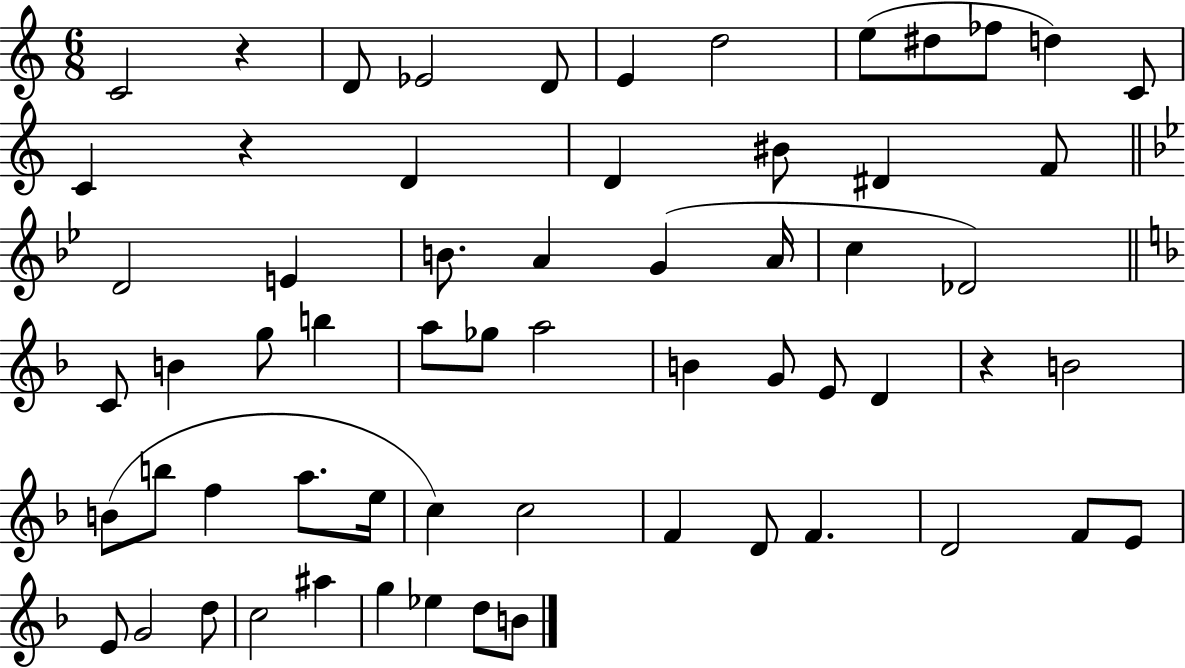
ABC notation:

X:1
T:
M:6/8
L:1/8
K:C
C4 z2 | D _E4 D | E2 d4 | (e ^d _f =d2) C |
C2 z2 D2 | D2 ^B ^D2 F ||
K:Gm
D4 =E2 | =B3/2 A2 (G2 A/2 | c2 _D4) ||
K:F
C =B2 g =b2 | a _g a4 | =B2 G E D2 | z2 =B4 |
(=B =b f2 a3/2 e/2 | c2) c4 | F2 D F3 | D4 F E |
E G4 d | c4 ^a2 | g2 _e2 d =B |]